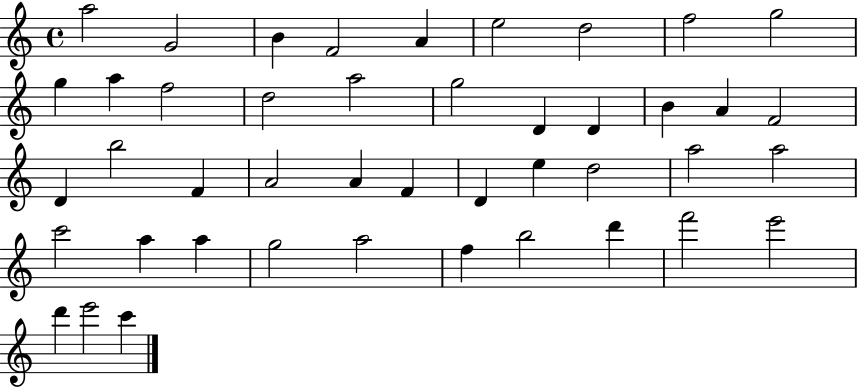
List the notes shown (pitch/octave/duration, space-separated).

A5/h G4/h B4/q F4/h A4/q E5/h D5/h F5/h G5/h G5/q A5/q F5/h D5/h A5/h G5/h D4/q D4/q B4/q A4/q F4/h D4/q B5/h F4/q A4/h A4/q F4/q D4/q E5/q D5/h A5/h A5/h C6/h A5/q A5/q G5/h A5/h F5/q B5/h D6/q F6/h E6/h D6/q E6/h C6/q